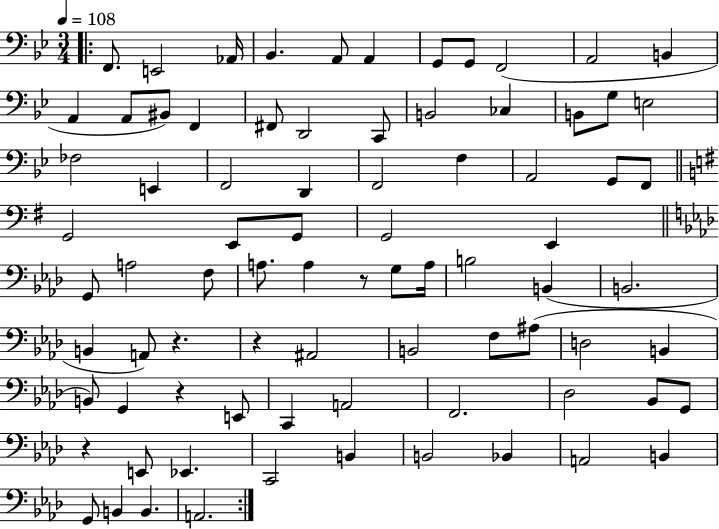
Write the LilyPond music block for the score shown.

{
  \clef bass
  \numericTimeSignature
  \time 3/4
  \key bes \major
  \tempo 4 = 108
  \repeat volta 2 { \bar ".|:" f,8. e,2 aes,16 | bes,4. a,8 a,4 | g,8 g,8 f,2( | a,2 b,4 | \break a,4 a,8 bis,8) f,4 | fis,8 d,2 c,8 | b,2 ces4 | b,8 g8 e2 | \break fes2 e,4 | f,2 d,4 | f,2 f4 | a,2 g,8 f,8 | \break \bar "||" \break \key g \major g,2 e,8 g,8 | g,2 e,4 | \bar "||" \break \key aes \major g,8 a2 f8 | a8. a4 r8 g8 a16 | b2 b,4( | b,2. | \break b,4 a,8) r4. | r4 ais,2 | b,2 f8 ais8( | d2 b,4 | \break b,8) g,4 r4 e,8 | c,4 a,2 | f,2. | des2 bes,8 g,8 | \break r4 e,8 ees,4. | c,2 b,4 | b,2 bes,4 | a,2 b,4 | \break g,8 b,4 b,4. | a,2. | }
}